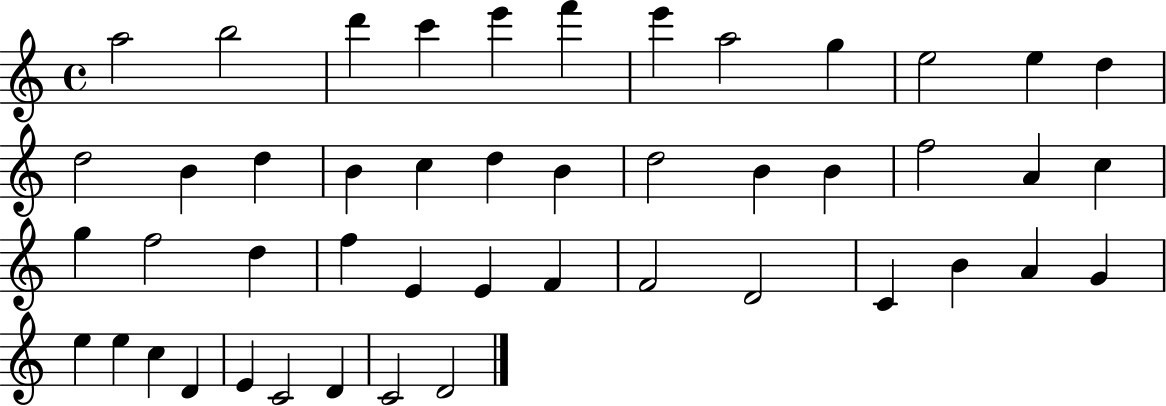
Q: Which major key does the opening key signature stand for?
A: C major